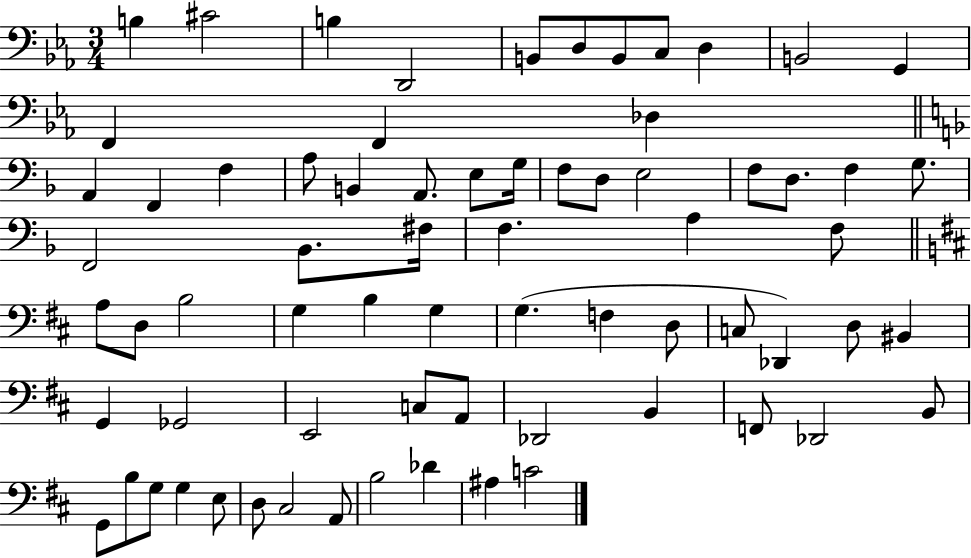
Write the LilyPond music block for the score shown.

{
  \clef bass
  \numericTimeSignature
  \time 3/4
  \key ees \major
  b4 cis'2 | b4 d,2 | b,8 d8 b,8 c8 d4 | b,2 g,4 | \break f,4 f,4 des4 | \bar "||" \break \key d \minor a,4 f,4 f4 | a8 b,4 a,8. e8 g16 | f8 d8 e2 | f8 d8. f4 g8. | \break f,2 bes,8. fis16 | f4. a4 f8 | \bar "||" \break \key d \major a8 d8 b2 | g4 b4 g4 | g4.( f4 d8 | c8 des,4) d8 bis,4 | \break g,4 ges,2 | e,2 c8 a,8 | des,2 b,4 | f,8 des,2 b,8 | \break g,8 b8 g8 g4 e8 | d8 cis2 a,8 | b2 des'4 | ais4 c'2 | \break \bar "|."
}